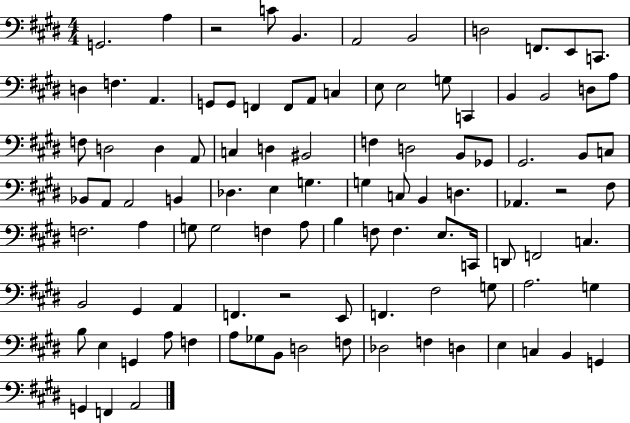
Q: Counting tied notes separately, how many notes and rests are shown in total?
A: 101